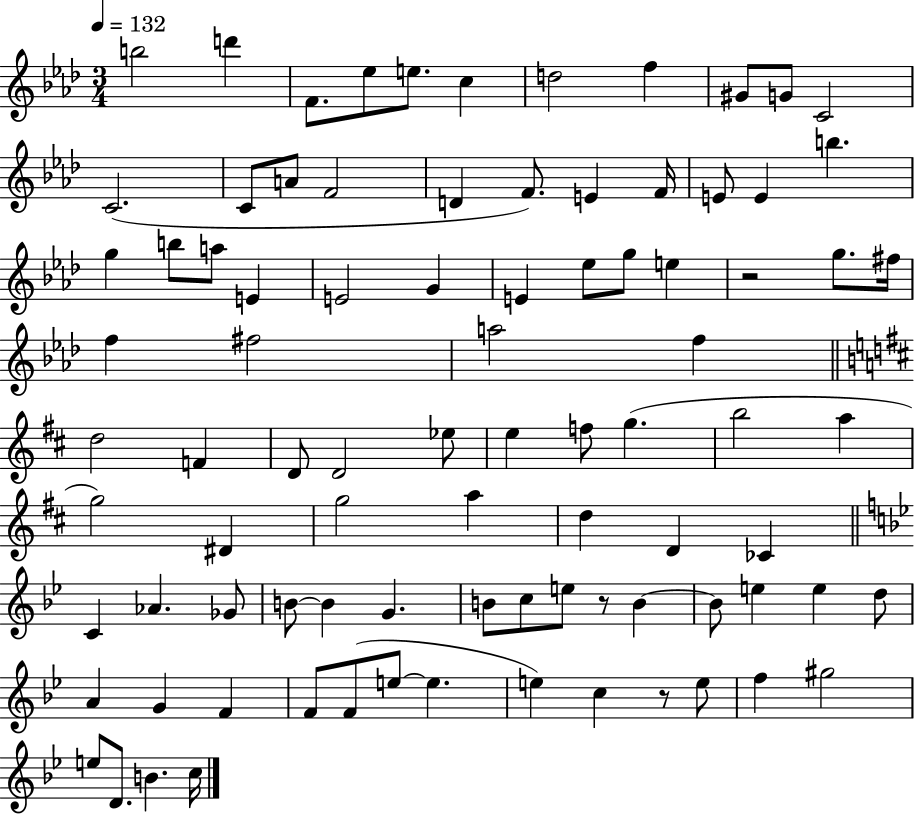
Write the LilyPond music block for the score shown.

{
  \clef treble
  \numericTimeSignature
  \time 3/4
  \key aes \major
  \tempo 4 = 132
  b''2 d'''4 | f'8. ees''8 e''8. c''4 | d''2 f''4 | gis'8 g'8 c'2 | \break c'2.( | c'8 a'8 f'2 | d'4 f'8.) e'4 f'16 | e'8 e'4 b''4. | \break g''4 b''8 a''8 e'4 | e'2 g'4 | e'4 ees''8 g''8 e''4 | r2 g''8. fis''16 | \break f''4 fis''2 | a''2 f''4 | \bar "||" \break \key d \major d''2 f'4 | d'8 d'2 ees''8 | e''4 f''8 g''4.( | b''2 a''4 | \break g''2) dis'4 | g''2 a''4 | d''4 d'4 ces'4 | \bar "||" \break \key bes \major c'4 aes'4. ges'8 | b'8~ b'4 g'4. | b'8 c''8 e''8 r8 b'4~ | b'8 e''4 e''4 d''8 | \break a'4 g'4 f'4 | f'8 f'8( e''8~ e''4. | e''4) c''4 r8 e''8 | f''4 gis''2 | \break e''8 d'8. b'4. c''16 | \bar "|."
}